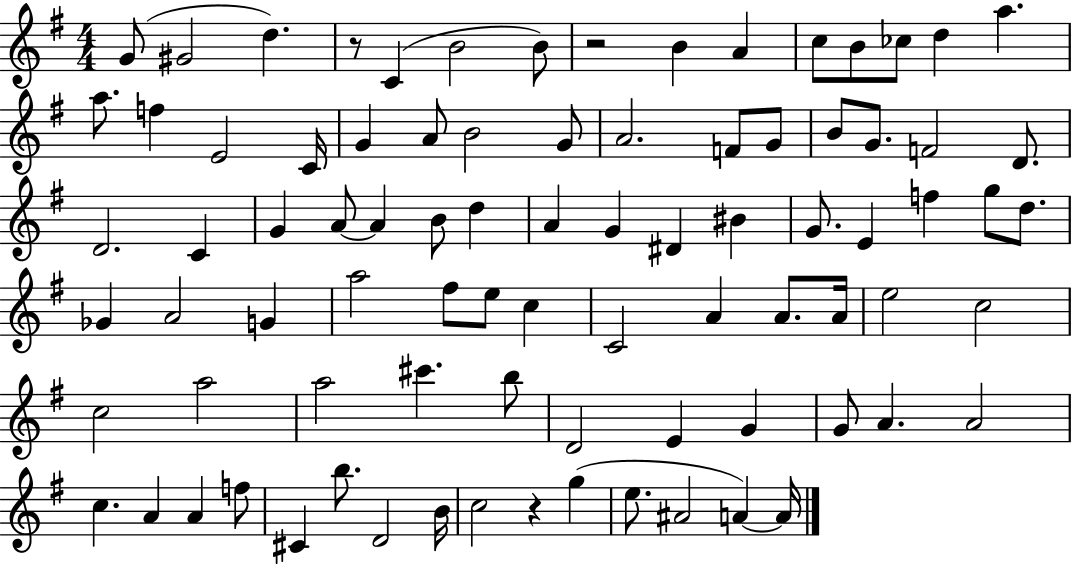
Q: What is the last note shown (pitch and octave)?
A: A4